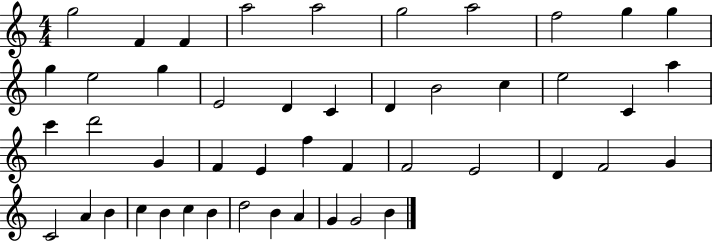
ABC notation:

X:1
T:
M:4/4
L:1/8
K:C
g4 F2 F2 | a4 a4 | g4 a4 | f4 g2 g2 |
g2 e4 g2 | E4 D2 C2 | D2 B4 c2 | e4 C2 a2 |
c'2 d'4 G2 | F2 E2 f2 F2 | F4 E4 | D2 F4 G2 |
C4 A2 B2 | c2 B2 c2 B2 | d4 B2 A2 | G2 G4 B2 |]